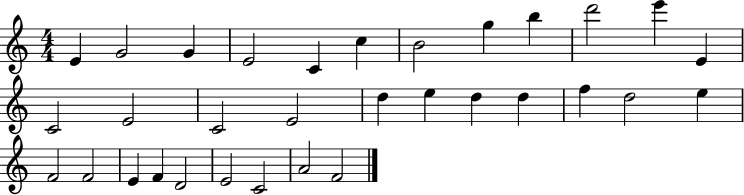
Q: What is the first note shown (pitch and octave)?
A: E4